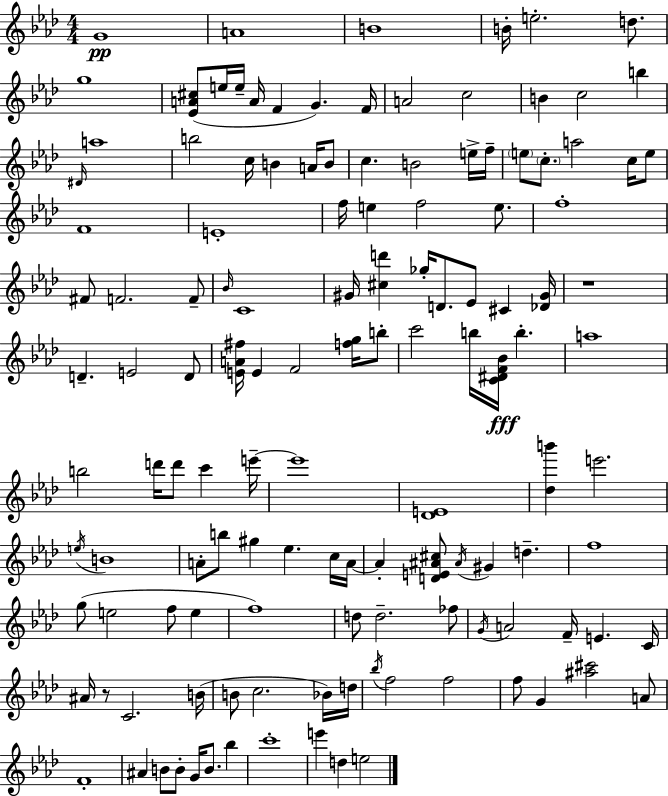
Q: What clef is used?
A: treble